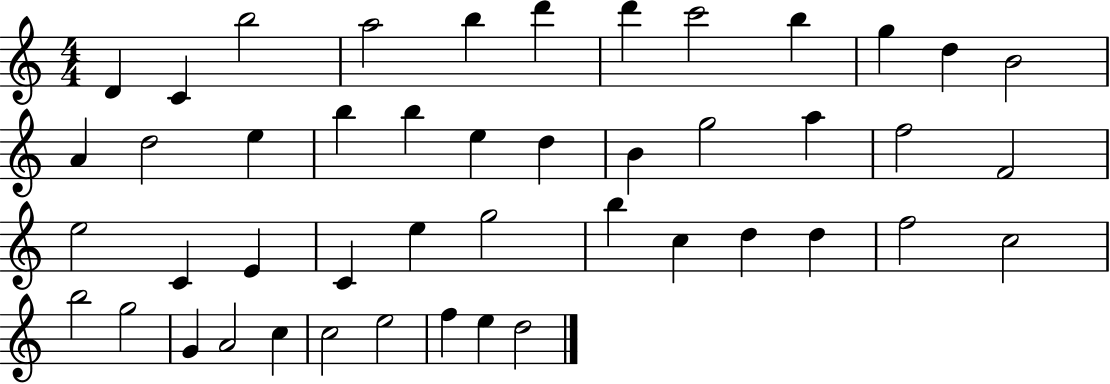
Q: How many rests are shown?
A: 0